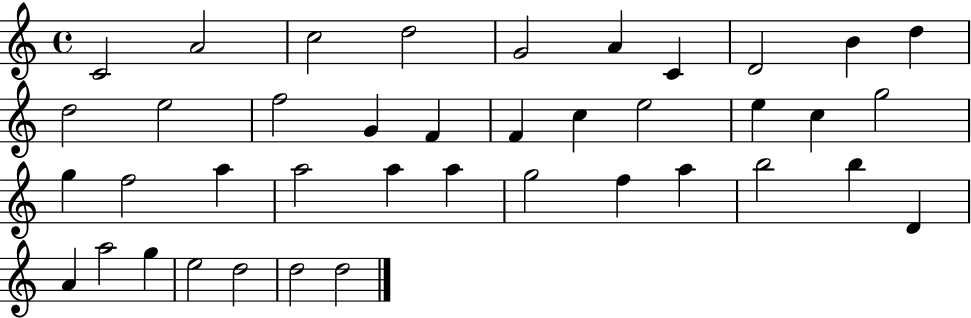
X:1
T:
M:C
L:1/8
K:C
C4 A4 | c4 d4 | G4 A2 C2 | D4 B2 d2 |
d4 e4 | f4 G2 F2 | F2 c2 e4 | e2 c2 g4 |
g2 f4 a2 | a4 a2 a2 | g4 f2 a2 | b4 b2 D2 |
A2 a4 g2 | e4 d4 | d4 d4 |]